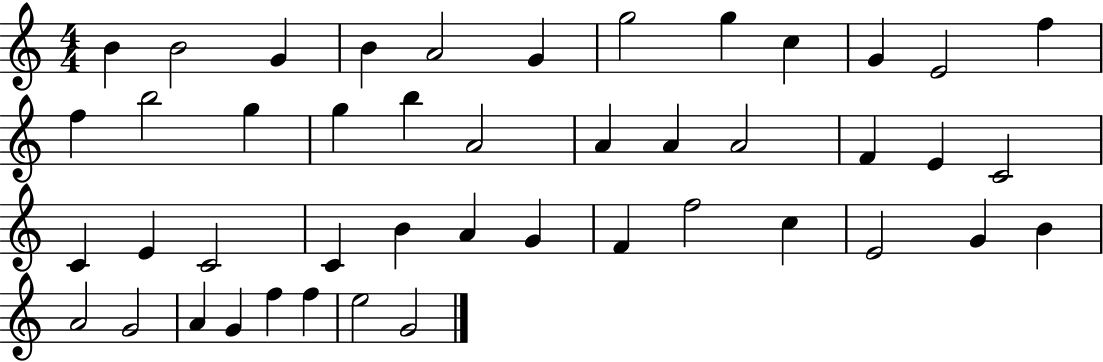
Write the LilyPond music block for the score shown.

{
  \clef treble
  \numericTimeSignature
  \time 4/4
  \key c \major
  b'4 b'2 g'4 | b'4 a'2 g'4 | g''2 g''4 c''4 | g'4 e'2 f''4 | \break f''4 b''2 g''4 | g''4 b''4 a'2 | a'4 a'4 a'2 | f'4 e'4 c'2 | \break c'4 e'4 c'2 | c'4 b'4 a'4 g'4 | f'4 f''2 c''4 | e'2 g'4 b'4 | \break a'2 g'2 | a'4 g'4 f''4 f''4 | e''2 g'2 | \bar "|."
}